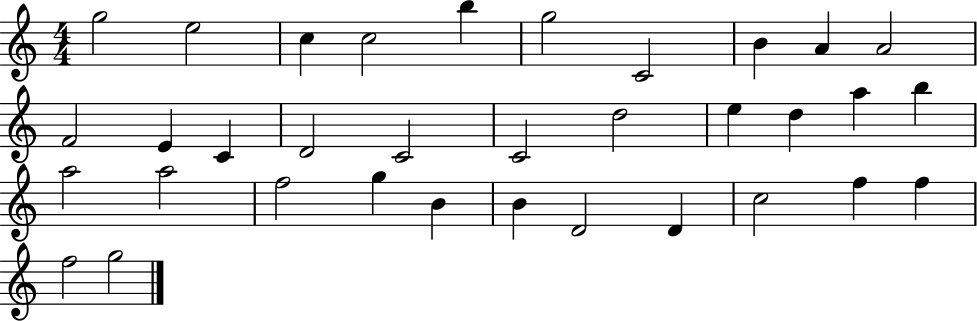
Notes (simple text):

G5/h E5/h C5/q C5/h B5/q G5/h C4/h B4/q A4/q A4/h F4/h E4/q C4/q D4/h C4/h C4/h D5/h E5/q D5/q A5/q B5/q A5/h A5/h F5/h G5/q B4/q B4/q D4/h D4/q C5/h F5/q F5/q F5/h G5/h